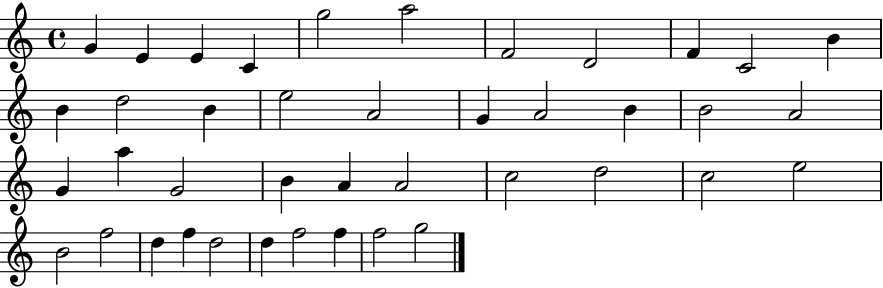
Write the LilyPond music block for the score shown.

{
  \clef treble
  \time 4/4
  \defaultTimeSignature
  \key c \major
  g'4 e'4 e'4 c'4 | g''2 a''2 | f'2 d'2 | f'4 c'2 b'4 | \break b'4 d''2 b'4 | e''2 a'2 | g'4 a'2 b'4 | b'2 a'2 | \break g'4 a''4 g'2 | b'4 a'4 a'2 | c''2 d''2 | c''2 e''2 | \break b'2 f''2 | d''4 f''4 d''2 | d''4 f''2 f''4 | f''2 g''2 | \break \bar "|."
}